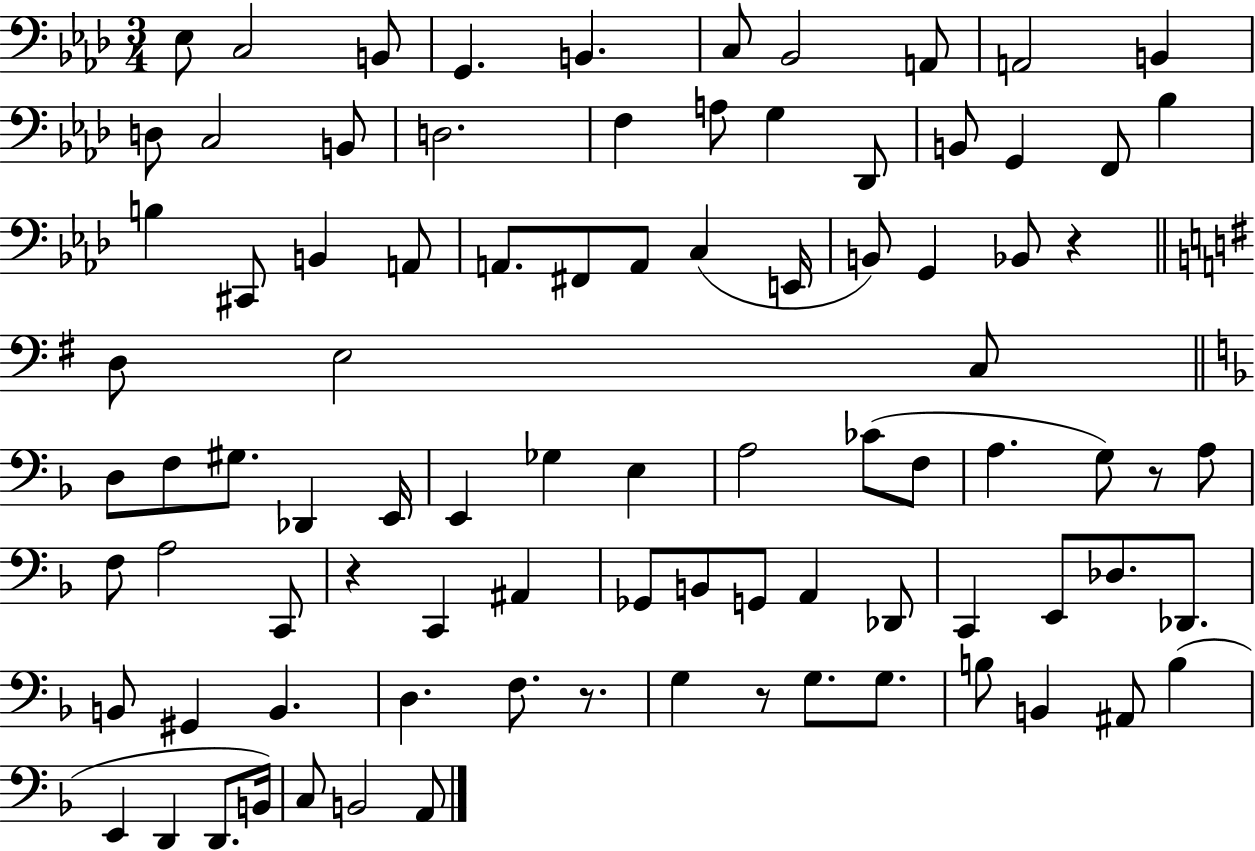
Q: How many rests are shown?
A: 5